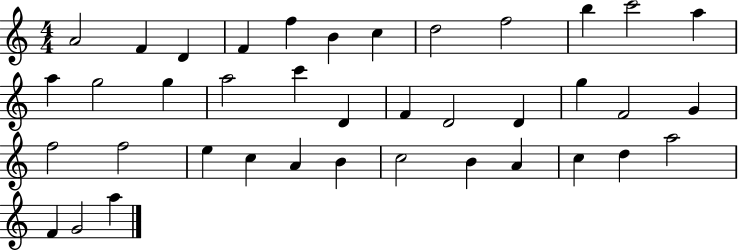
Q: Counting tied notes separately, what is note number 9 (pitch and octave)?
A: F5